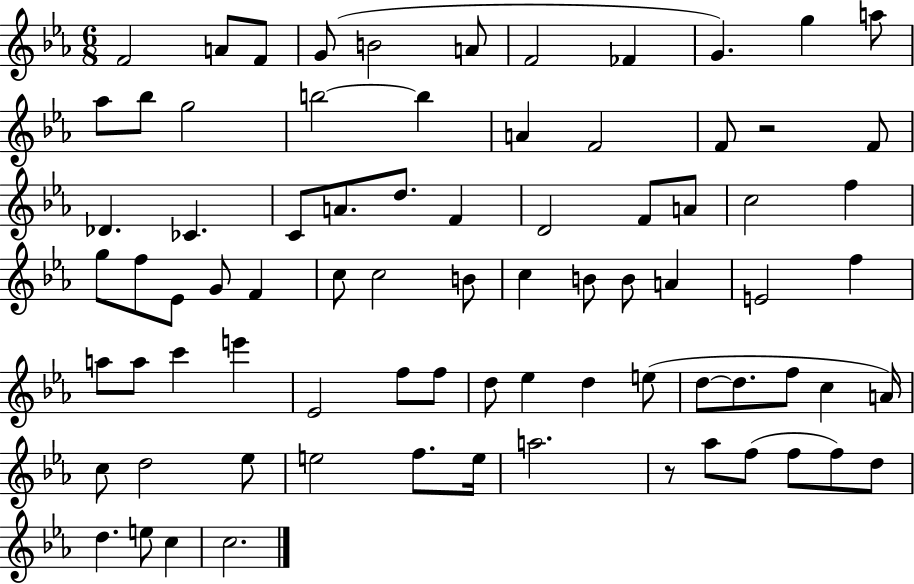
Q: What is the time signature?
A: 6/8